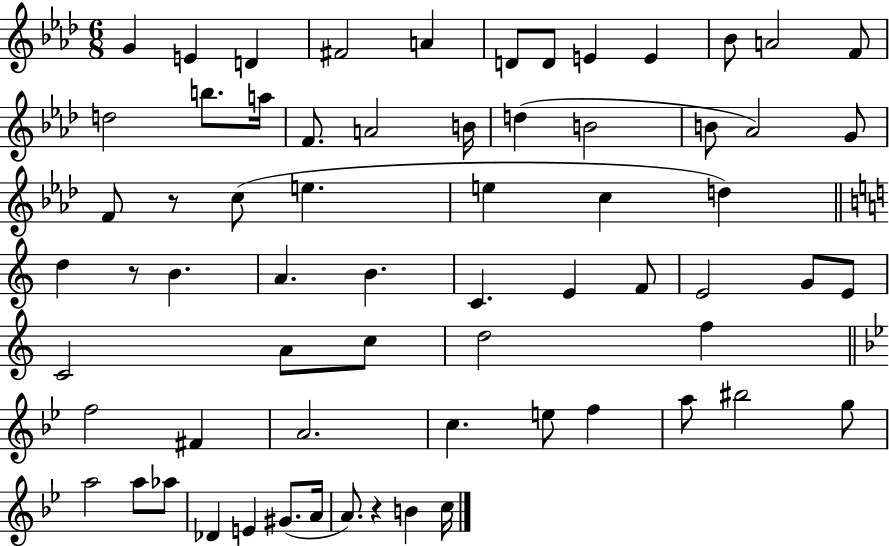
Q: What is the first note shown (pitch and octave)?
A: G4